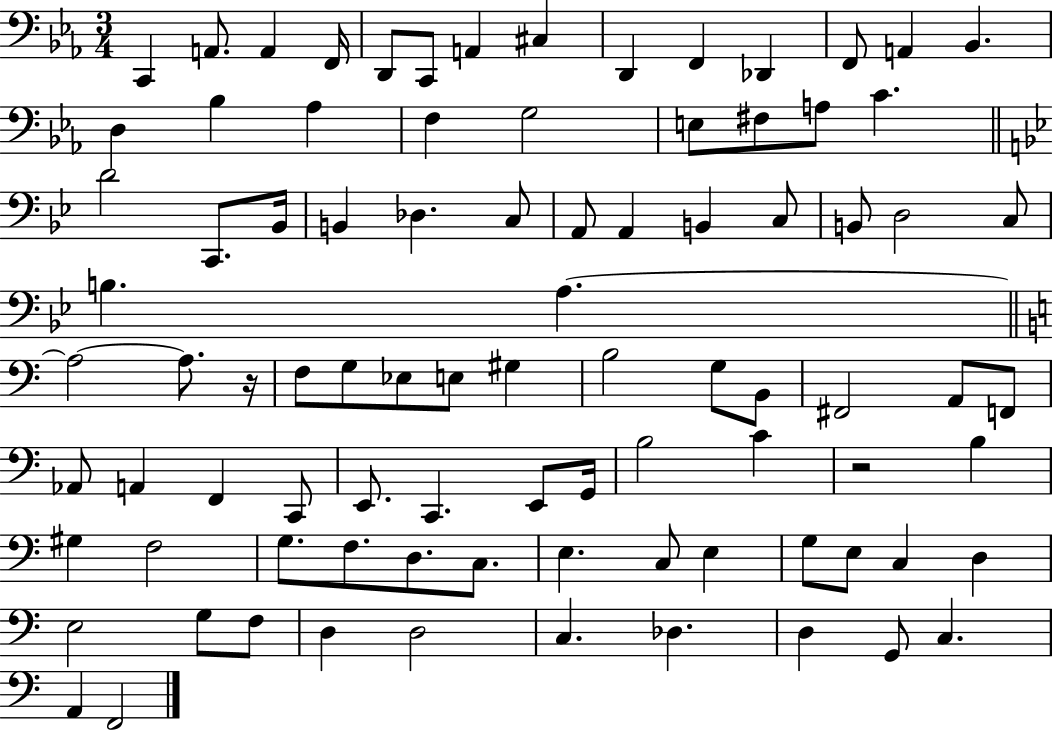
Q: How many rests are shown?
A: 2